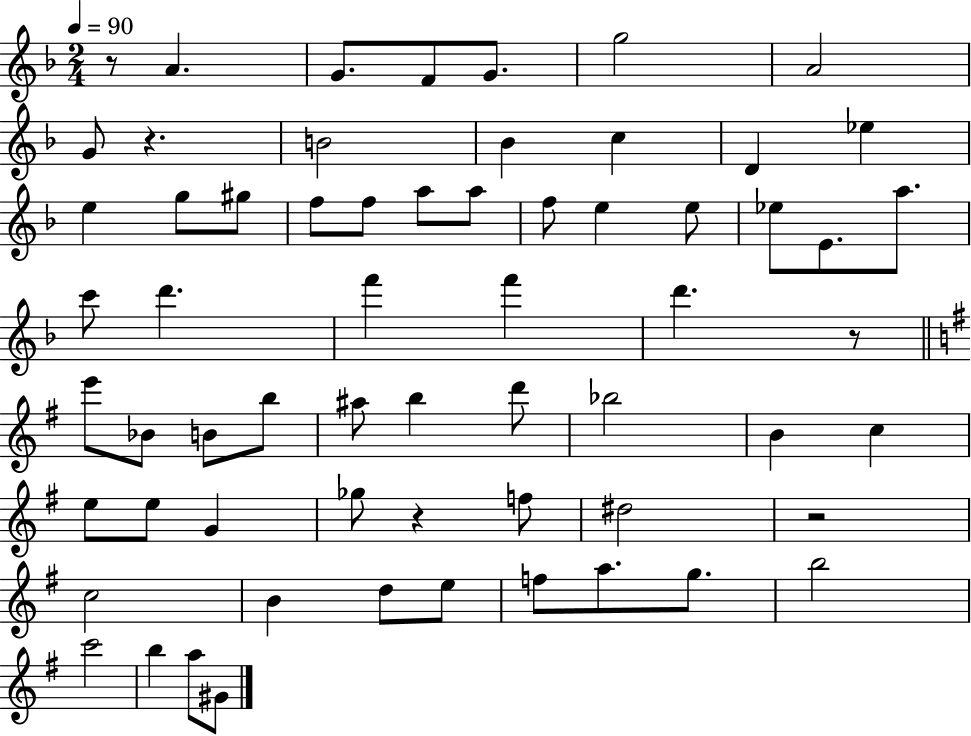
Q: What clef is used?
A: treble